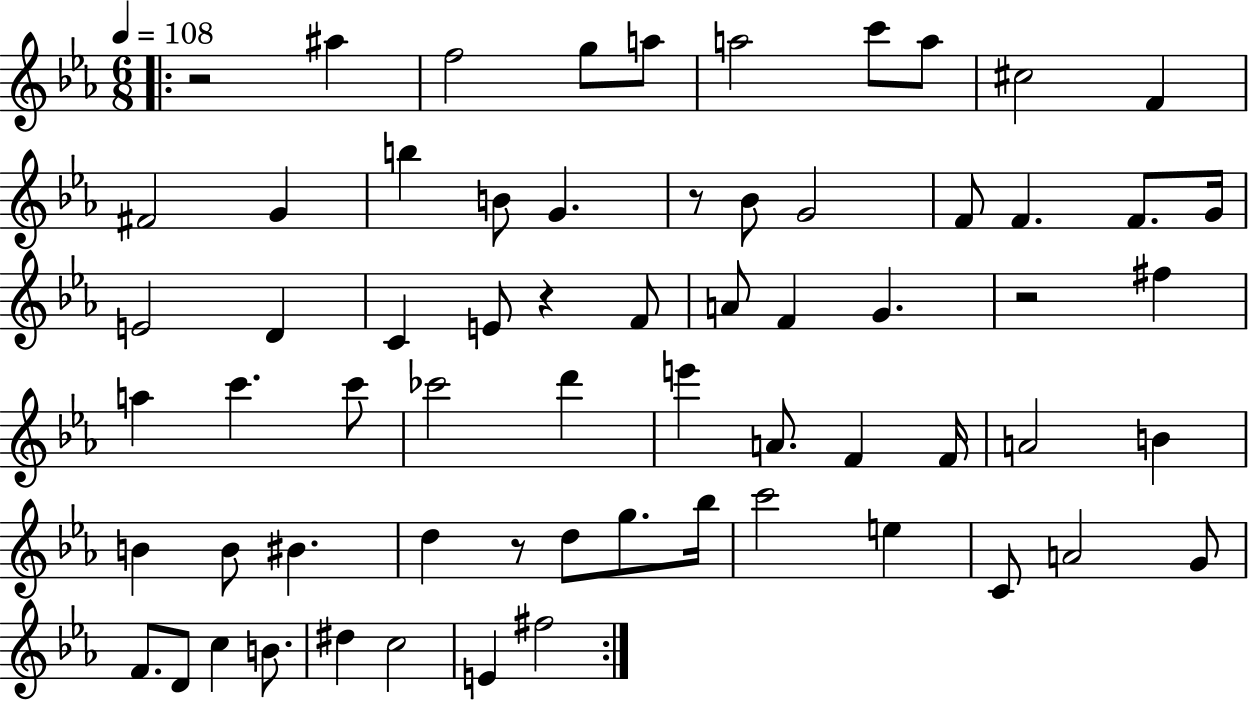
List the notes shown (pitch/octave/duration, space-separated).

R/h A#5/q F5/h G5/e A5/e A5/h C6/e A5/e C#5/h F4/q F#4/h G4/q B5/q B4/e G4/q. R/e Bb4/e G4/h F4/e F4/q. F4/e. G4/s E4/h D4/q C4/q E4/e R/q F4/e A4/e F4/q G4/q. R/h F#5/q A5/q C6/q. C6/e Cb6/h D6/q E6/q A4/e. F4/q F4/s A4/h B4/q B4/q B4/e B#4/q. D5/q R/e D5/e G5/e. Bb5/s C6/h E5/q C4/e A4/h G4/e F4/e. D4/e C5/q B4/e. D#5/q C5/h E4/q F#5/h